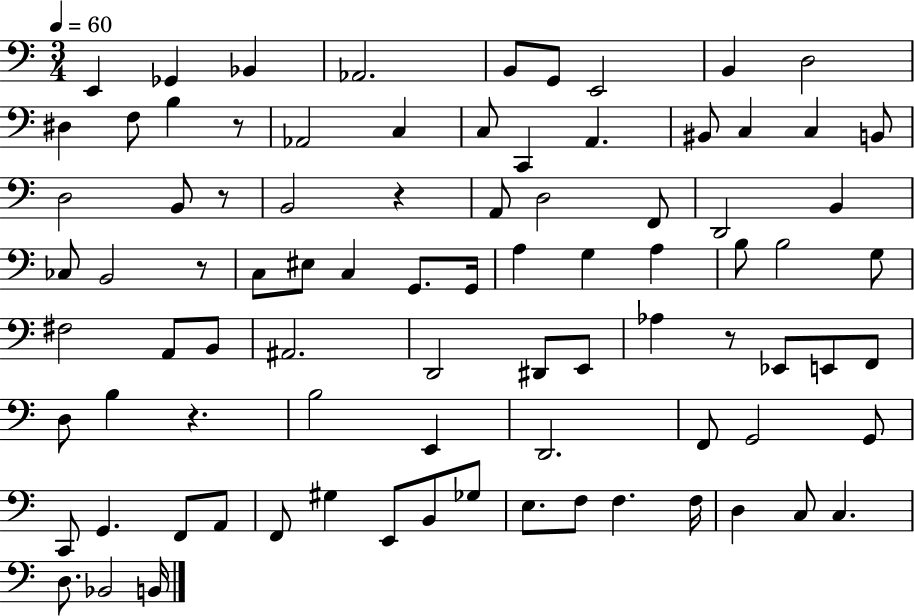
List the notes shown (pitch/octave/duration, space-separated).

E2/q Gb2/q Bb2/q Ab2/h. B2/e G2/e E2/h B2/q D3/h D#3/q F3/e B3/q R/e Ab2/h C3/q C3/e C2/q A2/q. B#2/e C3/q C3/q B2/e D3/h B2/e R/e B2/h R/q A2/e D3/h F2/e D2/h B2/q Cb3/e B2/h R/e C3/e E#3/e C3/q G2/e. G2/s A3/q G3/q A3/q B3/e B3/h G3/e F#3/h A2/e B2/e A#2/h. D2/h D#2/e E2/e Ab3/q R/e Eb2/e E2/e F2/e D3/e B3/q R/q. B3/h E2/q D2/h. F2/e G2/h G2/e C2/e G2/q. F2/e A2/e F2/e G#3/q E2/e B2/e Gb3/e E3/e. F3/e F3/q. F3/s D3/q C3/e C3/q. D3/e. Bb2/h B2/s